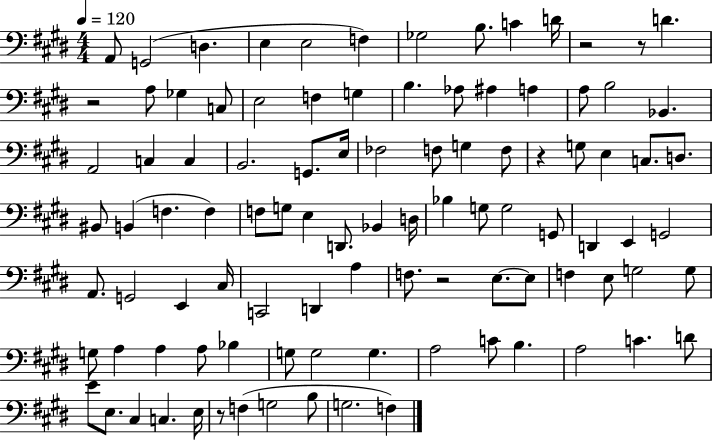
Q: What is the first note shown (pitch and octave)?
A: A2